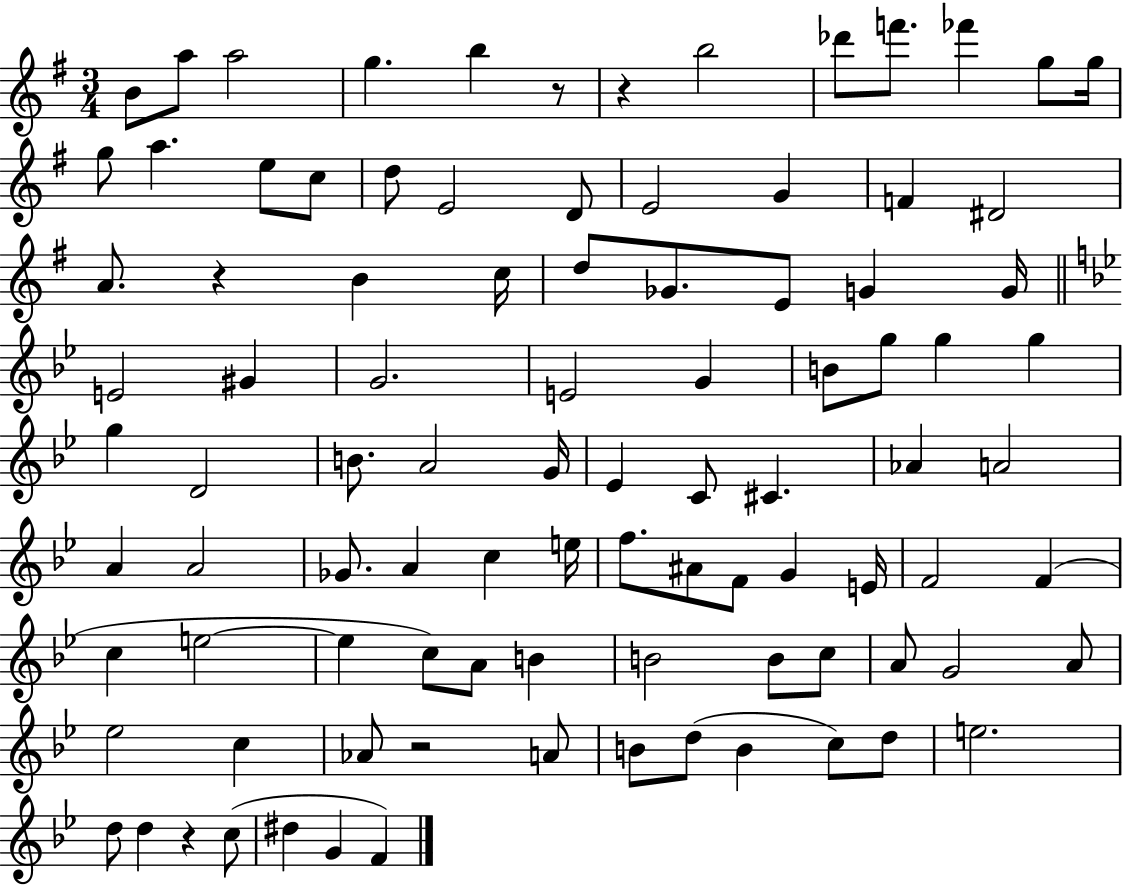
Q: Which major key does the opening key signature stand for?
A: G major